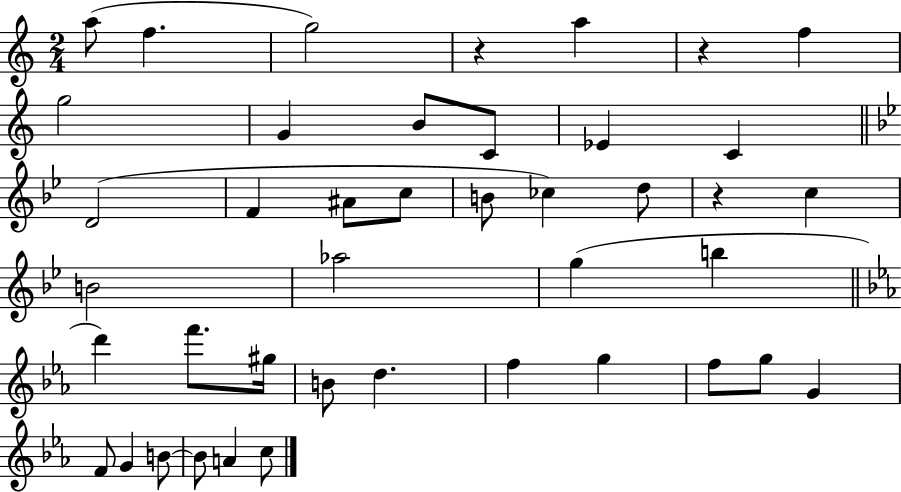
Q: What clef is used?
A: treble